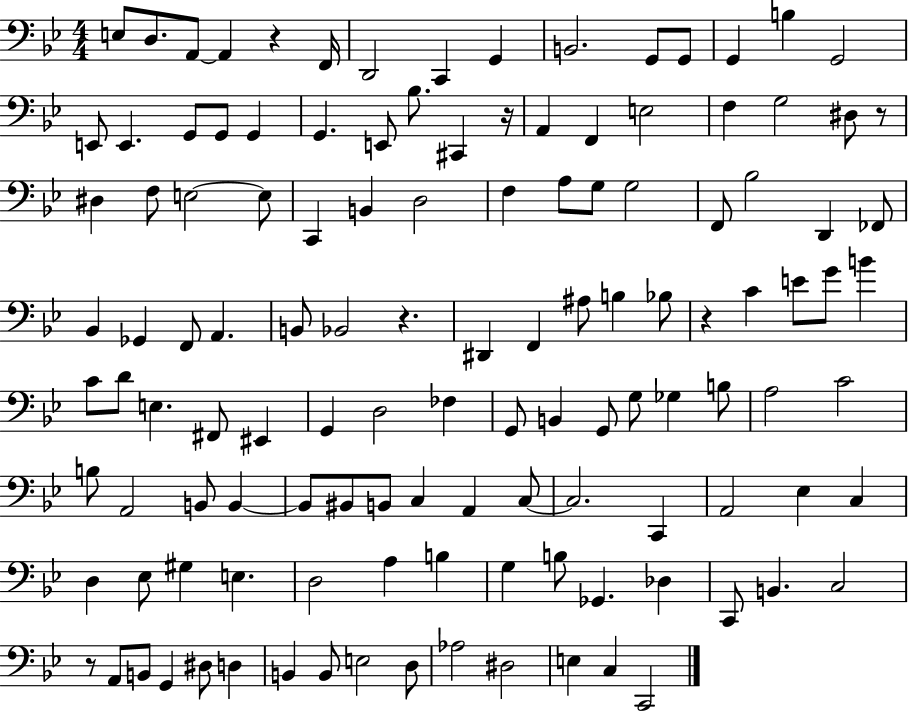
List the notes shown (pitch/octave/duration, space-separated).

E3/e D3/e. A2/e A2/q R/q F2/s D2/h C2/q G2/q B2/h. G2/e G2/e G2/q B3/q G2/h E2/e E2/q. G2/e G2/e G2/q G2/q. E2/e Bb3/e. C#2/q R/s A2/q F2/q E3/h F3/q G3/h D#3/e R/e D#3/q F3/e E3/h E3/e C2/q B2/q D3/h F3/q A3/e G3/e G3/h F2/e Bb3/h D2/q Fb2/e Bb2/q Gb2/q F2/e A2/q. B2/e Bb2/h R/q. D#2/q F2/q A#3/e B3/q Bb3/e R/q C4/q E4/e G4/e B4/q C4/e D4/e E3/q. F#2/e E#2/q G2/q D3/h Fb3/q G2/e B2/q G2/e G3/e Gb3/q B3/e A3/h C4/h B3/e A2/h B2/e B2/q B2/e B#2/e B2/e C3/q A2/q C3/e C3/h. C2/q A2/h Eb3/q C3/q D3/q Eb3/e G#3/q E3/q. D3/h A3/q B3/q G3/q B3/e Gb2/q. Db3/q C2/e B2/q. C3/h R/e A2/e B2/e G2/q D#3/e D3/q B2/q B2/e E3/h D3/e Ab3/h D#3/h E3/q C3/q C2/h